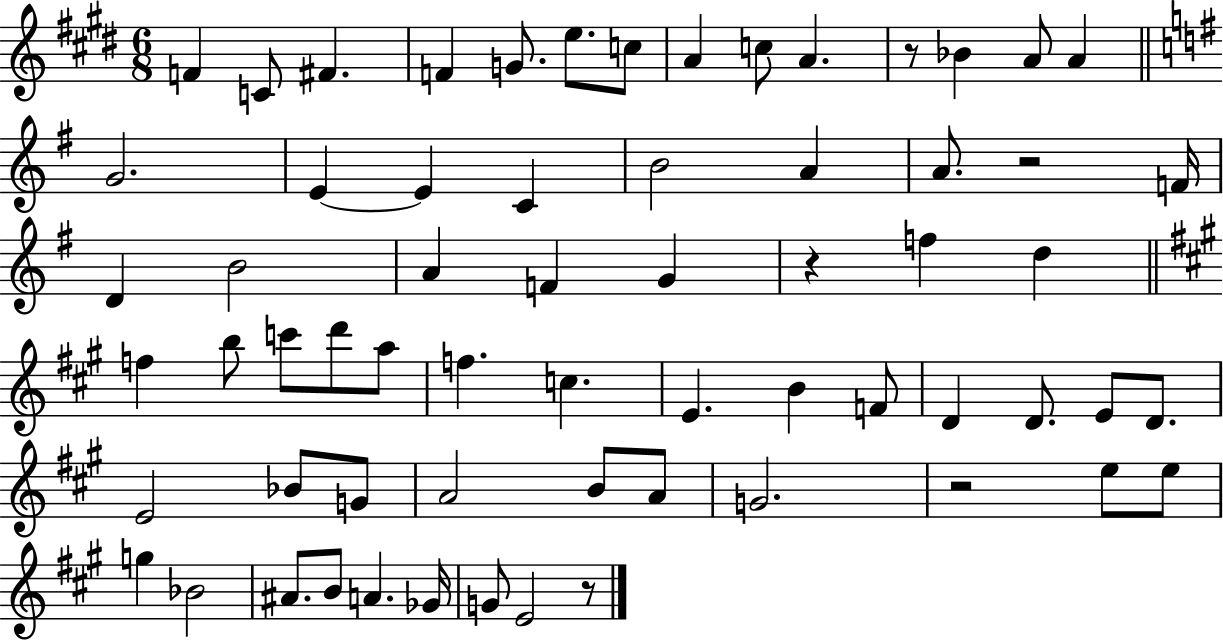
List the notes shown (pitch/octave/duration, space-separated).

F4/q C4/e F#4/q. F4/q G4/e. E5/e. C5/e A4/q C5/e A4/q. R/e Bb4/q A4/e A4/q G4/h. E4/q E4/q C4/q B4/h A4/q A4/e. R/h F4/s D4/q B4/h A4/q F4/q G4/q R/q F5/q D5/q F5/q B5/e C6/e D6/e A5/e F5/q. C5/q. E4/q. B4/q F4/e D4/q D4/e. E4/e D4/e. E4/h Bb4/e G4/e A4/h B4/e A4/e G4/h. R/h E5/e E5/e G5/q Bb4/h A#4/e. B4/e A4/q. Gb4/s G4/e E4/h R/e